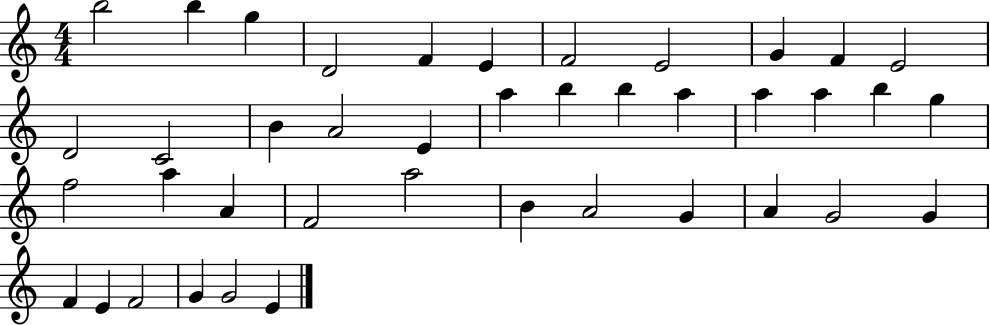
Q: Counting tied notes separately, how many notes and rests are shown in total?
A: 41